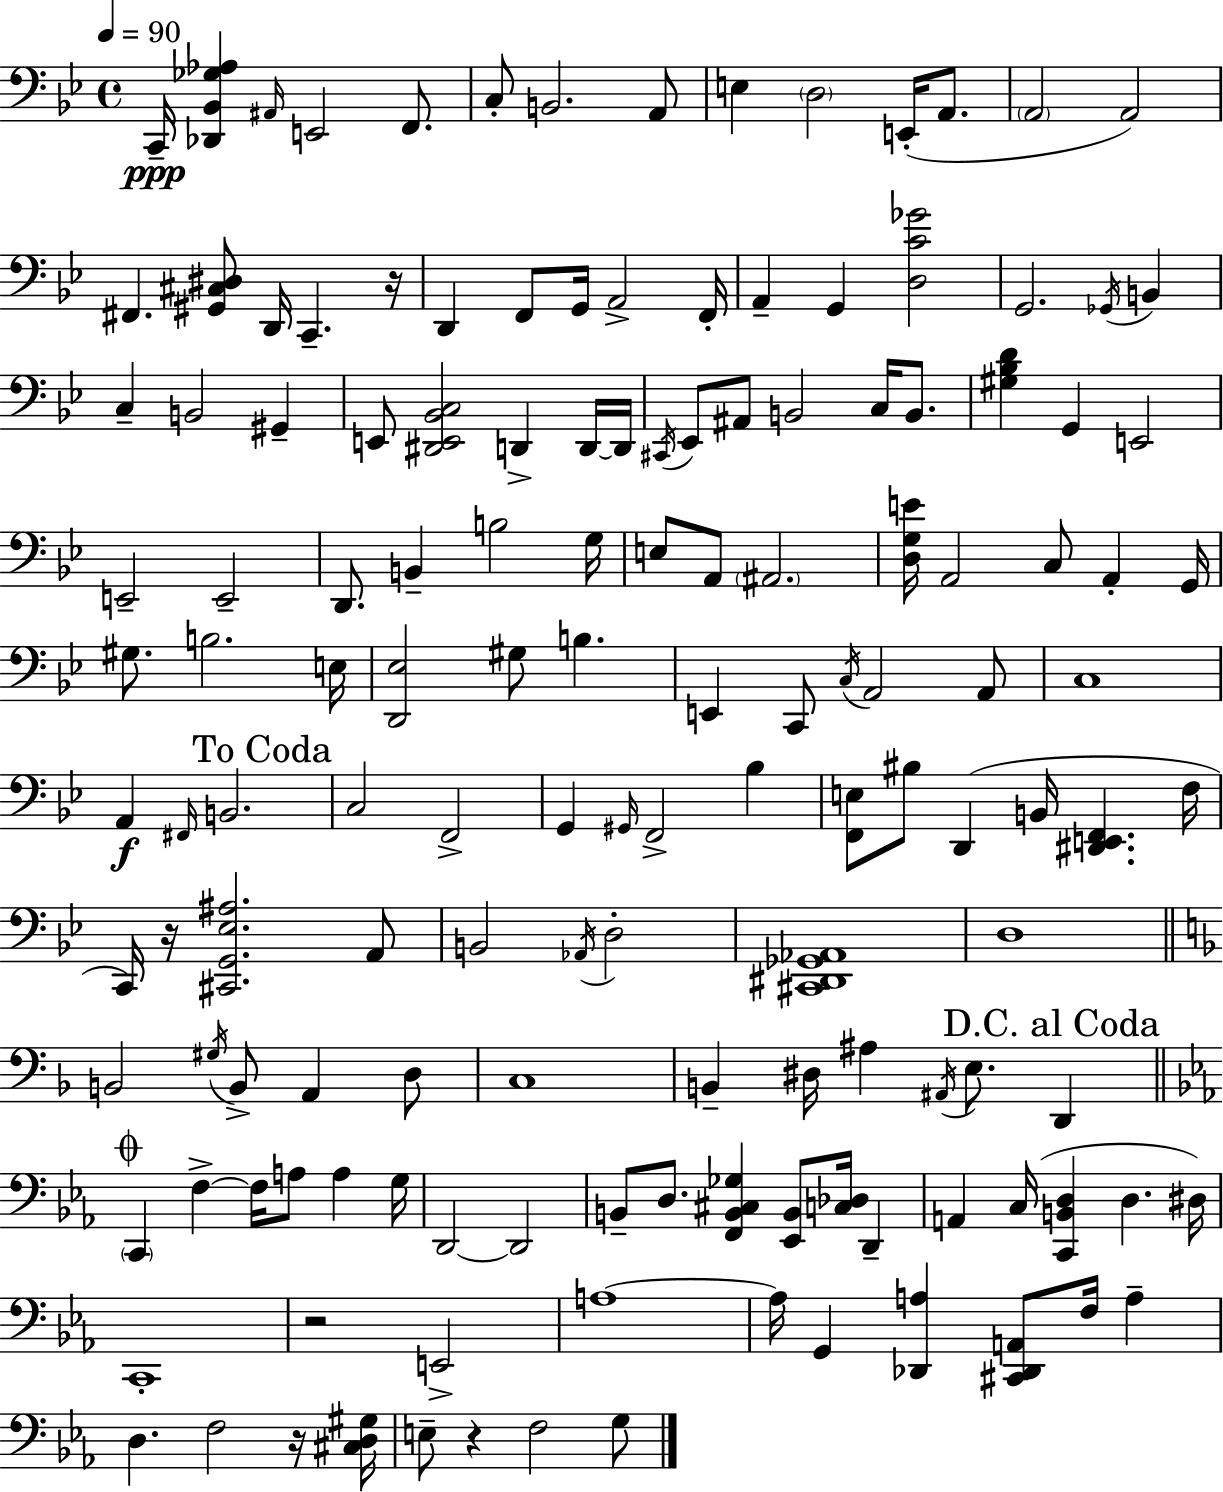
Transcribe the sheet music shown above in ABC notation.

X:1
T:
M:C
L:1/8
Q:1/4=90
K:Gm clef=bass
!ppp!!tenuto!C,,/2 [_D,,B,,_G,_A,]2 {^A,,/2} =E,,4 F,,3/2 | .C, =B,,6 A,, | =E,2 D,4 (.=E,,/2 A,,3/2 | A,,4 A,,4) |
^F,,3 [^G,,^C,^D,] =D,,/2 !tenuto!=C,,3 z/2 | D,,2 F,, G,,/2 !accent!A,,4 .F,,/2 | !tenuto!A,,2 G,,2 [D,C_G]4 | G,,6 {/_G,,/2} =B,,2 |
!tenuto!C,2 =B,,4 !tenuto!^G,,2 | =E,, [^D,,=E,,B,,C,]4 !accent!=D,,2 =D,,/2- =D,,/2 | {/^C,,/2} E,, ^A,, =B,,4 =C,/2 =B,,3/2 | [^G,B,D]2 =G,,2 =E,,4 |
!tenuto!=E,,4 !tenuto!=E,,4 | D,,3/2 !tenuto!=B,,2 =B,4 G,/2 | =E, A,, ^A,,6 | [D,G,=E]/2 A,,4 C, .A,,2 G,,/2 |
^G,3/2 =B,6 =E,/2 | [D,,E,]4 ^G, =B,3 | =E,,2 C,, {/C,/2} A,,4 A,, | C,8 |
!f!A,,2 {^F,,/2} =B,,6 "^To Coda"| C,4 !accent!F,,4 | G,,2 {^G,,/2} !accent!F,,4 B,2 | [F,,=E,] ^B, (D,,2 =B,,/2 [^D,,=E,,F,,]3 F,/2 |
C,,/2) z/2 [^C,,G,,E,^A,]6 =A,, | =B,,4 {/_A,,/2} .D,4 | [^C,,^D,,_G,,_A,,]8 | D,8 ||
K:F clef=bass
=B,,4 {/^G,/2} !accent!=B,, A,,2 D, | C,8 | !tenuto!=B,,2 ^D,/2 ^A,2 {/^A,,/2} E,3/2 =D,,2 "^D.C. al Coda"||
K:Eb clef=bass
!coda!C,,2 !accent!F,2- F,/2 =A, =A,2 G,/2 | D,,4- D,,4 | !tenuto!=B,, D,3/2 [F,,=B,,^C,_G,]2 [E,,=B,,] [=C,_D,]/2 !tenuto!=D,,2 | =A,,2 (C,/2 [C,,=B,,D,]2 D,3 ^D,/2) |
.C,,8 | z4 !accent!=E,,4 | =A,8- | =A,/2 G,,2 [_D,,=A,]2 [^C,,_D,,=A,,] F,/2 !tenuto!=A,2 |
D,3 F,4 z/2 [^C,D,^G,]/2 | !tenuto!=E, z2 F,4 G, |]